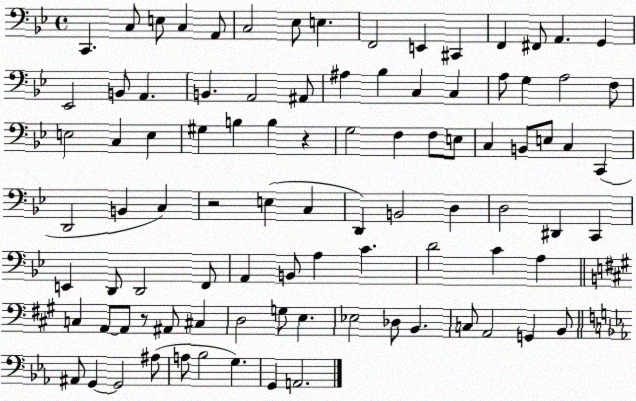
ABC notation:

X:1
T:
M:C
L:1/8
K:Bb clef=bass
C,,3 C, =E, C,2 A,, | C,4 E, =E,3 | F,,4 =E,,2 ^C,,2 | F,,2 ^F,, A,,3 G,,2 |
E,,4 =B,, A,,3 | =B,,3 A,,4 ^A,, | ^A,2 B,2 C,2 C,2 | A, G,2 A,4 F, |
=E,4 C,2 =E,2 | ^G,2 =B,2 =B,2 z2 | G,4 F,2 F, =E, | C,2 =B,, =E, C,2 (C,,2 |
D,,4 =B,,2 C,2) | z4 (=E,2 C,2 | D,,2) =B,,4 D,2 | D,4 ^D,,2 C,,2 |
=E,,2 D,, D,,4 F,, | A,,2 =B,, A,2 C3 | D4 C2 A,2 ||
K:A clef=bass
=C,2 A,,- A,, z ^A,, ^C,2 | D,4 =G, E,3 | _E,4 _D, B,,3 | =C, A,,4 =G,,2 B,, ||
K:Eb clef=bass
^A,, G,,2- G,,4 (^A, | =A, B,4 G,3) | G,,2 =A,,6 |]